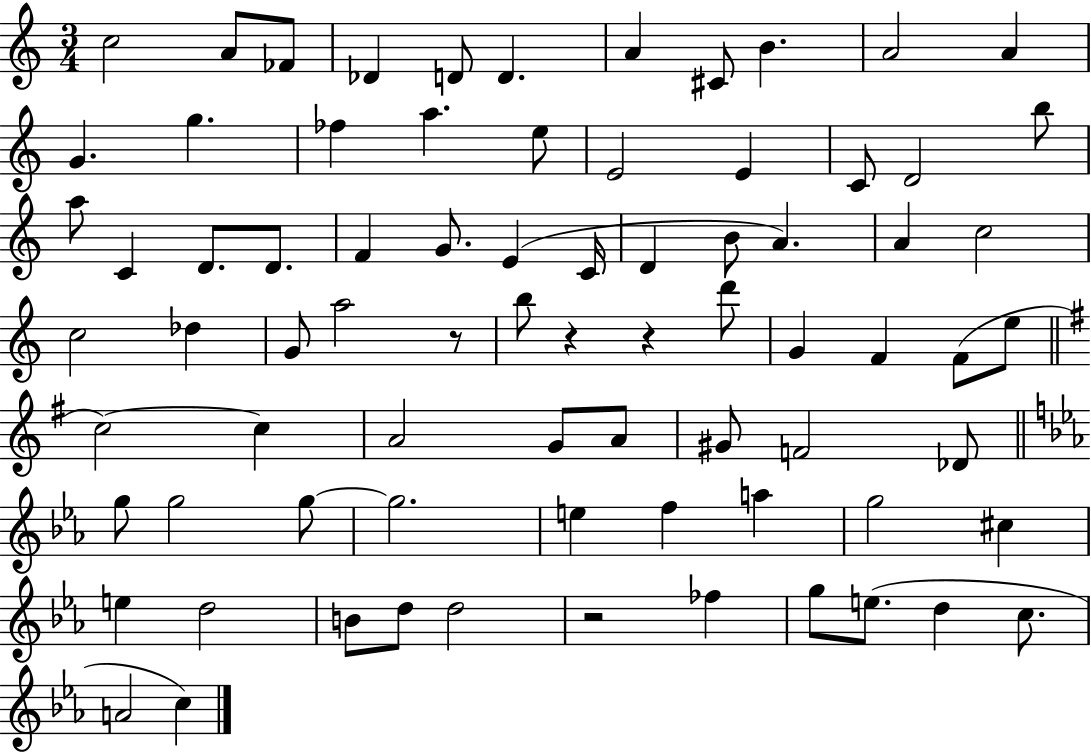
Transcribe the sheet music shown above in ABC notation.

X:1
T:
M:3/4
L:1/8
K:C
c4 A _F | _D2 =D =D3 | A2 ^C B3 | A4 A2 |
G3 g3 | _f2 a3 e | E4 E2 | C D4 b |
a C2 D3/2 D3/2 | F2 G3/2 (E2 C/2 | D2 B A3) | A2 c4 |
c4 _d2 | G a4 z | b z2 z2 d' | G2 F2 (F e ||
K:Em
c4-) c2 | A4 G A | ^G =F4 _D ||
K:Eb
g g4 g- | g6 | =e2 f2 =a2 | g4 ^c2 |
=e2 d4 | =B d d4 | z4 _f2 | g (=e3/2 d2 c3/2 |
=A4 c2) |]